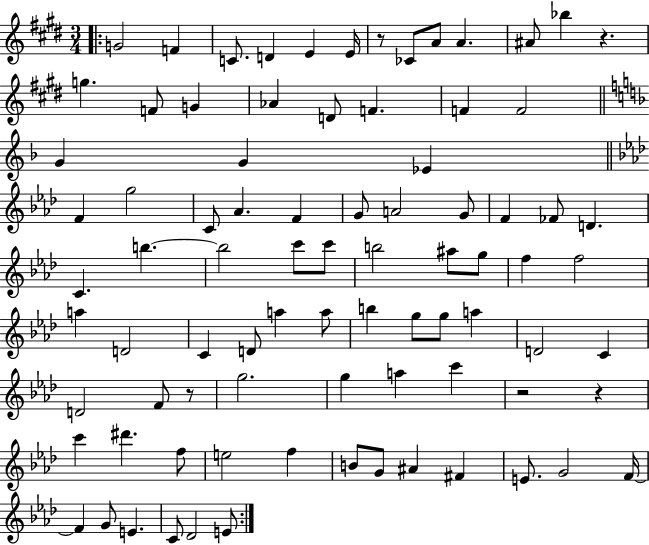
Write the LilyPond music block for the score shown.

{
  \clef treble
  \numericTimeSignature
  \time 3/4
  \key e \major
  \repeat volta 2 { \bar ".|:" g'2 f'4 | c'8. d'4 e'4 e'16 | r8 ces'8 a'8 a'4. | ais'8 bes''4 r4. | \break g''4. f'8 g'4 | aes'4 d'8 f'4. | f'4 f'2 | \bar "||" \break \key d \minor g'4 g'4 ees'4 | \bar "||" \break \key aes \major f'4 g''2 | c'8 aes'4. f'4 | g'8 a'2 g'8 | f'4 fes'8 d'4. | \break c'4. b''4.~ | b''2 c'''8 c'''8 | b''2 ais''8 g''8 | f''4 f''2 | \break a''4 d'2 | c'4 d'8 a''4 a''8 | b''4 g''8 g''8 a''4 | d'2 c'4 | \break d'2 f'8 r8 | g''2. | g''4 a''4 c'''4 | r2 r4 | \break c'''4 dis'''4. f''8 | e''2 f''4 | b'8 g'8 ais'4 fis'4 | e'8. g'2 f'16~ | \break f'4 g'8 e'4. | c'8 des'2 e'8 | }
}